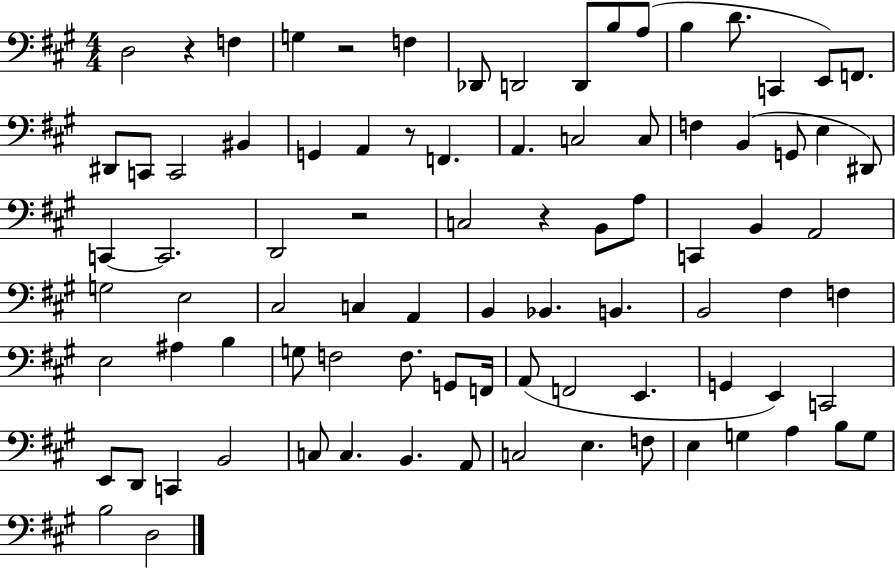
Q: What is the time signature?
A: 4/4